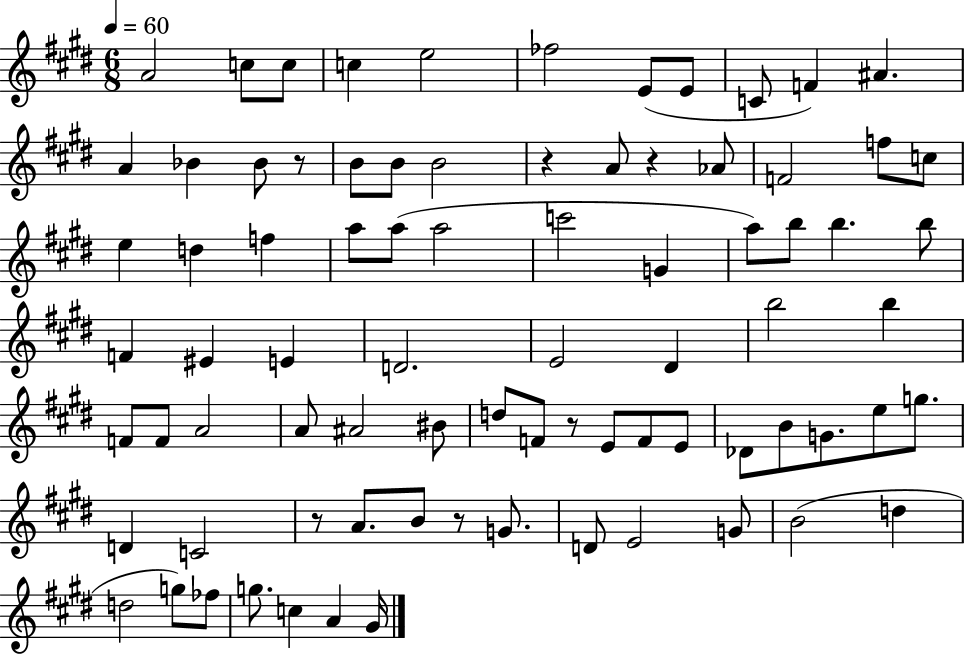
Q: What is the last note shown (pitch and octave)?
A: G#4